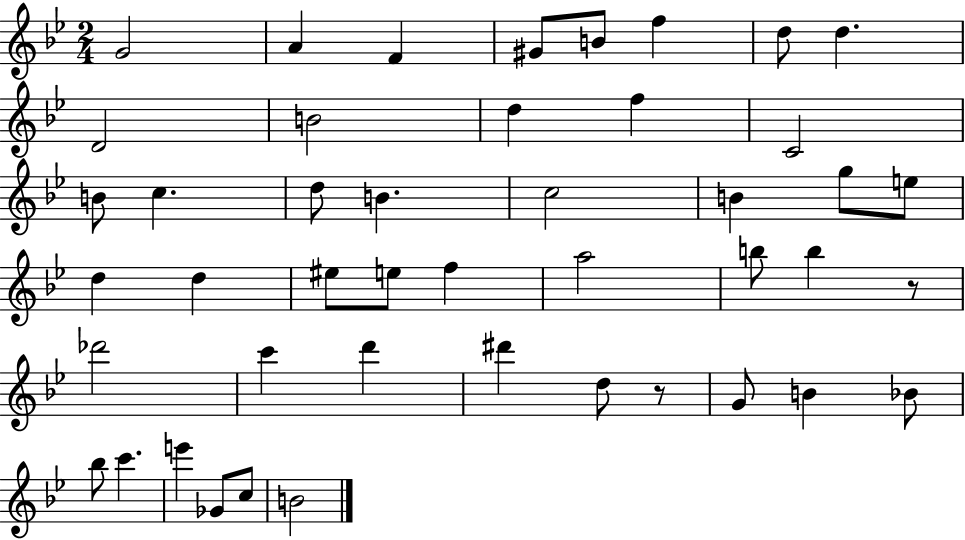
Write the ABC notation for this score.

X:1
T:
M:2/4
L:1/8
K:Bb
G4 | A2 F2 | ^G =B f2 | d d3 |
D4 | =B4 | d2 f2 | C4 |
=B c3 | d =B3 | c4 | =B2 g =e |
d2 d2 | ^e =e f2 | a4 | =b =b2 z |
_d'4 | c'2 d'2 | ^d'2 =d z | G =B2 _B |
b c'3 | =e'2 _G c | =B4 |]